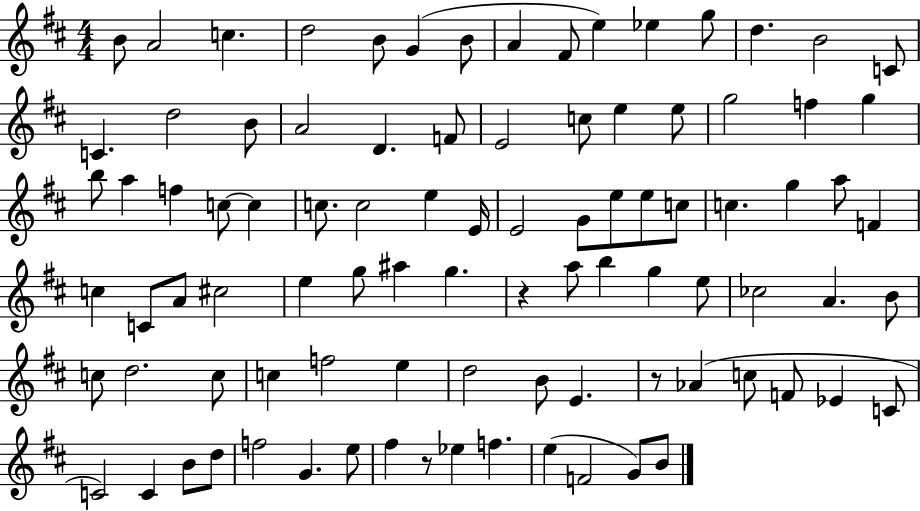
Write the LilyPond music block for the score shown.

{
  \clef treble
  \numericTimeSignature
  \time 4/4
  \key d \major
  b'8 a'2 c''4. | d''2 b'8 g'4( b'8 | a'4 fis'8 e''4) ees''4 g''8 | d''4. b'2 c'8 | \break c'4. d''2 b'8 | a'2 d'4. f'8 | e'2 c''8 e''4 e''8 | g''2 f''4 g''4 | \break b''8 a''4 f''4 c''8~ c''4 | c''8. c''2 e''4 e'16 | e'2 g'8 e''8 e''8 c''8 | c''4. g''4 a''8 f'4 | \break c''4 c'8 a'8 cis''2 | e''4 g''8 ais''4 g''4. | r4 a''8 b''4 g''4 e''8 | ces''2 a'4. b'8 | \break c''8 d''2. c''8 | c''4 f''2 e''4 | d''2 b'8 e'4. | r8 aes'4( c''8 f'8 ees'4 c'8 | \break c'2) c'4 b'8 d''8 | f''2 g'4. e''8 | fis''4 r8 ees''4 f''4. | e''4( f'2 g'8) b'8 | \break \bar "|."
}